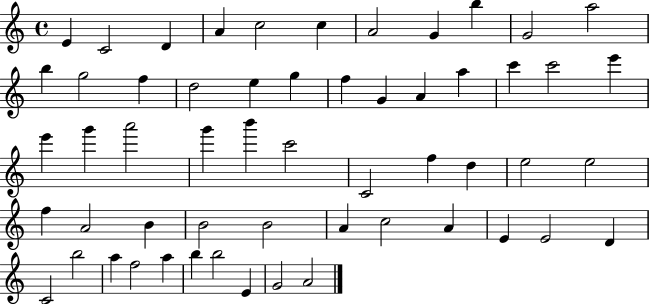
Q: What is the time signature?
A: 4/4